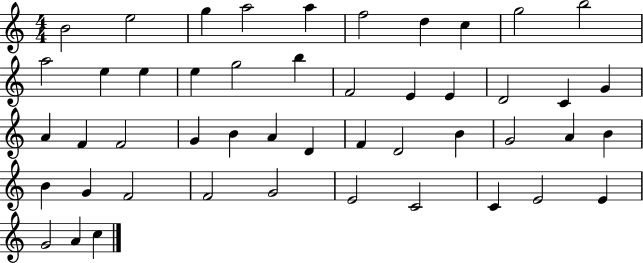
B4/h E5/h G5/q A5/h A5/q F5/h D5/q C5/q G5/h B5/h A5/h E5/q E5/q E5/q G5/h B5/q F4/h E4/q E4/q D4/h C4/q G4/q A4/q F4/q F4/h G4/q B4/q A4/q D4/q F4/q D4/h B4/q G4/h A4/q B4/q B4/q G4/q F4/h F4/h G4/h E4/h C4/h C4/q E4/h E4/q G4/h A4/q C5/q